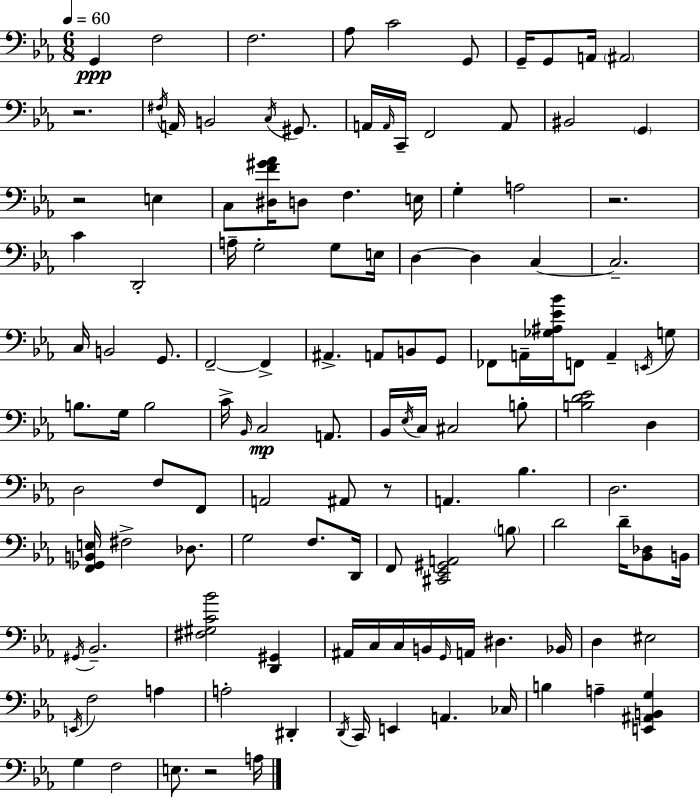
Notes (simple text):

G2/q F3/h F3/h. Ab3/e C4/h G2/e G2/s G2/e A2/s A#2/h R/h. {F#3/s} A2/s B2/h {C3/s} G#2/e. A2/s {A2/s} C2/s F2/h A2/e B#2/h G2/q R/h E3/q C3/e [D#3,F4,G#4,Ab4]/s D3/e F3/q. E3/s G3/q A3/h R/h. C4/q D2/h A3/s G3/h G3/e E3/s D3/q D3/q C3/q C3/h. C3/s B2/h G2/e. F2/h F2/q A#2/q. A2/e B2/e G2/e Fb2/e A2/s [Gb3,A#3,Eb4,Bb4]/s F2/e A2/q {E2/s} G3/e B3/e. G3/s B3/h C4/s {Bb2/s} C3/h A2/e. Bb2/s {Eb3/s} C3/s C#3/h B3/e [B3,D4,Eb4]/h D3/q D3/h F3/e F2/e A2/h A#2/e R/e A2/q. Bb3/q. D3/h. [F2,Gb2,B2,E3]/s F#3/h Db3/e. G3/h F3/e. D2/s F2/e [C#2,Eb2,G#2,A2]/h B3/e D4/h D4/s [Bb2,Db3]/e B2/s {G#2/s} Bb2/h. [F#3,G#3,C4,Bb4]/h [D2,G#2]/q A#2/s C3/s C3/s B2/s {G2/s} A2/s D#3/q. Bb2/s D3/q E#3/h {E2/s} F3/h A3/q A3/h D#2/q {D2/s} C2/s E2/q A2/q. Cb3/s B3/q A3/q [E2,A#2,B2,G3]/q G3/q F3/h E3/e. R/h A3/s